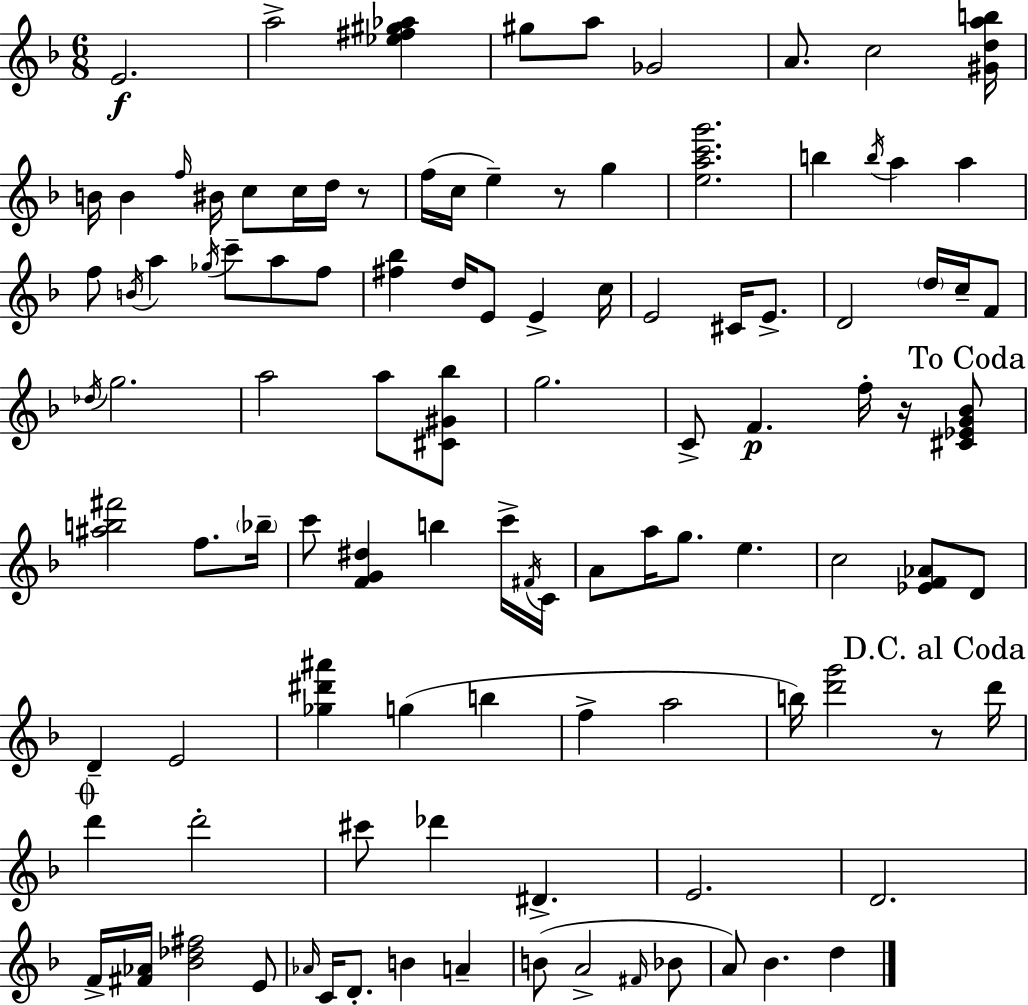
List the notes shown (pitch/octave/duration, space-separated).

E4/h. A5/h [Eb5,F#5,G#5,Ab5]/q G#5/e A5/e Gb4/h A4/e. C5/h [G#4,D5,A5,B5]/s B4/s B4/q {F5/s} B#4/s C5/e C5/s D5/s R/e F5/s C5/s E5/q R/e G5/q [E5,A5,C6,G6]/h. B5/q {B5/s} A5/q A5/q F5/e {B4/s} A5/q {Gb5/s} C6/e A5/e F5/e [F#5,Bb5]/q D5/s E4/e E4/q C5/s E4/h C#4/s E4/e. D4/h D5/s C5/s F4/e {Db5/s} G5/h. A5/h A5/e [C#4,G#4,Bb5]/e G5/h. C4/e F4/q. F5/s R/s [C#4,Eb4,G4,Bb4]/e [A#5,B5,F#6]/h F5/e. Bb5/s C6/e [F4,G4,D#5]/q B5/q C6/s {F#4/s} C4/s A4/e A5/s G5/e. E5/q. C5/h [Eb4,F4,Ab4]/e D4/e D4/q E4/h [Gb5,D#6,A#6]/q G5/q B5/q F5/q A5/h B5/s [D6,G6]/h R/e D6/s D6/q D6/h C#6/e Db6/q D#4/q. E4/h. D4/h. F4/s [F#4,Ab4]/s [Bb4,Db5,F#5]/h E4/e {Ab4/s} C4/s D4/e. B4/q A4/q B4/e A4/h {F#4/s} Bb4/e A4/e Bb4/q. D5/q